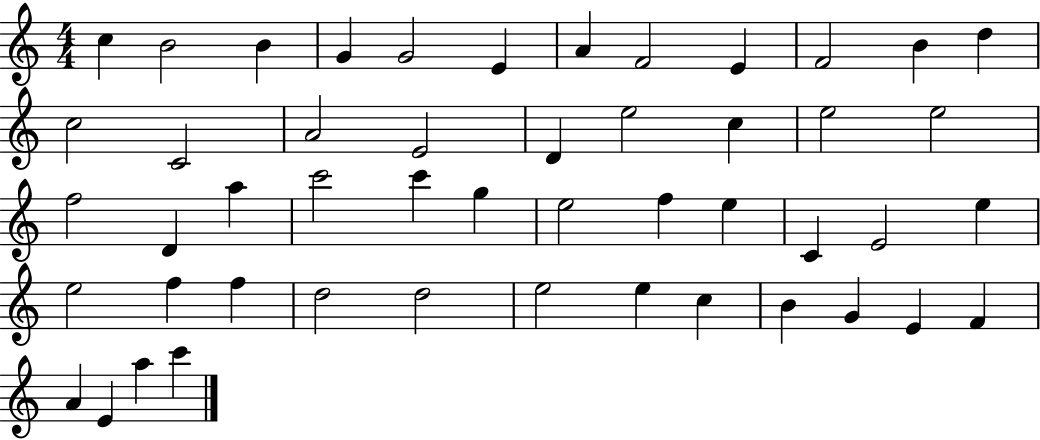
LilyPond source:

{
  \clef treble
  \numericTimeSignature
  \time 4/4
  \key c \major
  c''4 b'2 b'4 | g'4 g'2 e'4 | a'4 f'2 e'4 | f'2 b'4 d''4 | \break c''2 c'2 | a'2 e'2 | d'4 e''2 c''4 | e''2 e''2 | \break f''2 d'4 a''4 | c'''2 c'''4 g''4 | e''2 f''4 e''4 | c'4 e'2 e''4 | \break e''2 f''4 f''4 | d''2 d''2 | e''2 e''4 c''4 | b'4 g'4 e'4 f'4 | \break a'4 e'4 a''4 c'''4 | \bar "|."
}